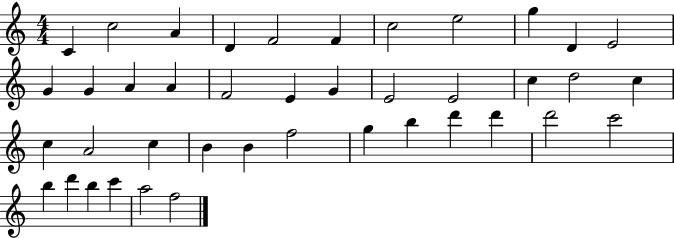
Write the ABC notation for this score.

X:1
T:
M:4/4
L:1/8
K:C
C2 c4 A2 | D2 F4 F2 | c4 e4 | g2 D2 E4 |
G2 G2 A2 A2 | F4 E2 G2 | E4 E4 | c2 d4 c2 |
c2 A4 c2 | B2 B2 f4 | g2 b2 d'2 d'2 | d'4 c'4 |
b2 d'2 b2 c'2 | a4 f4 |]